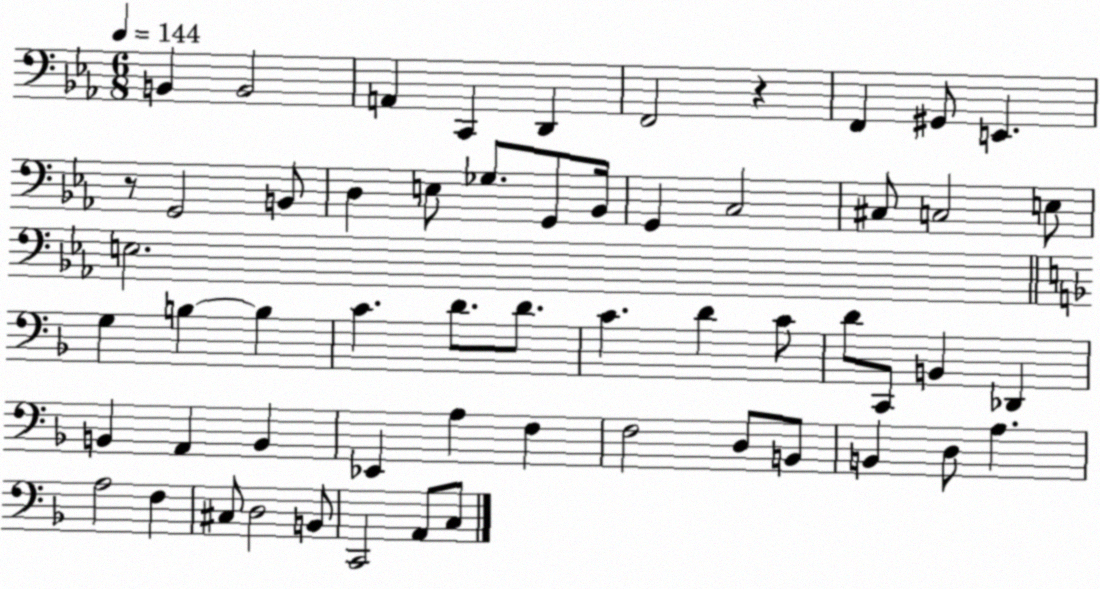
X:1
T:
M:6/8
L:1/8
Q:1/4=144
K:Eb clef=bass
=B,,2 =B,,4 | =A,,2 C,,2 D,,2 | F,,4 z2 | F,,2 ^G,, =E,,3 |
z G,,4 =B,, | D,2 =E, _G,3/2 =G,, B,,/2 | G,,2 C,4 | ^C, =C,4 =E, |
=E,6 ||
K:F clef=bass
G,2 =B,2- =B,2 | C3 D3/2 D3/2 | C3 D2 C | D C,, =B,,2 _D,,2 |
=B,,2 A,,2 =B,,2 | _E,,2 A,2 F,2 | F,4 D, =B,, | =B,,2 D, A,3 |
A,4 F,2 | ^C, D,4 =B,, | C,,4 A,, C, |]